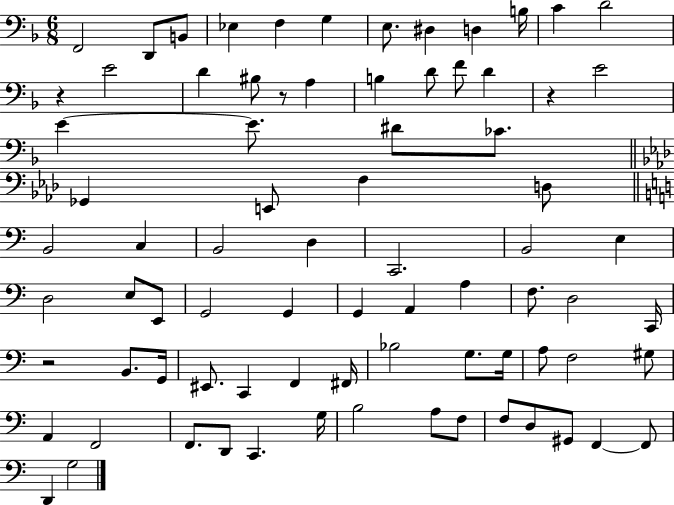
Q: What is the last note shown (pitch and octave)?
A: G3